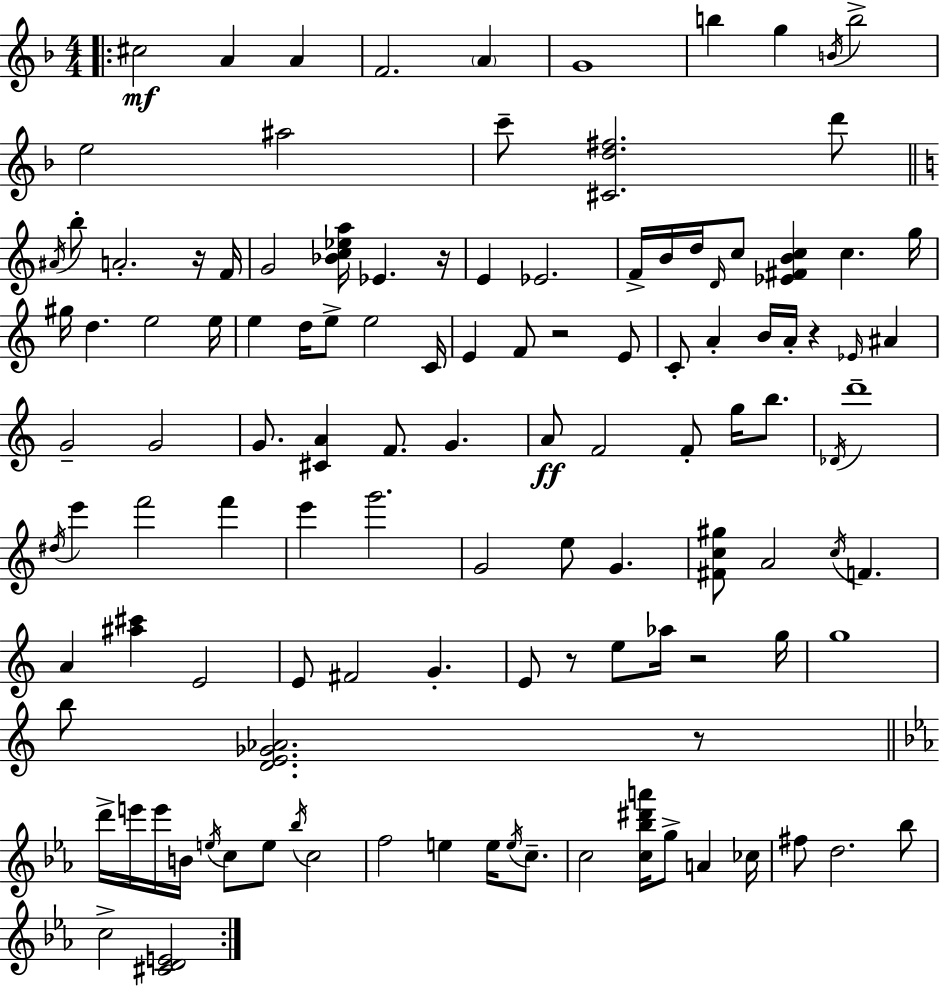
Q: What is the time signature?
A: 4/4